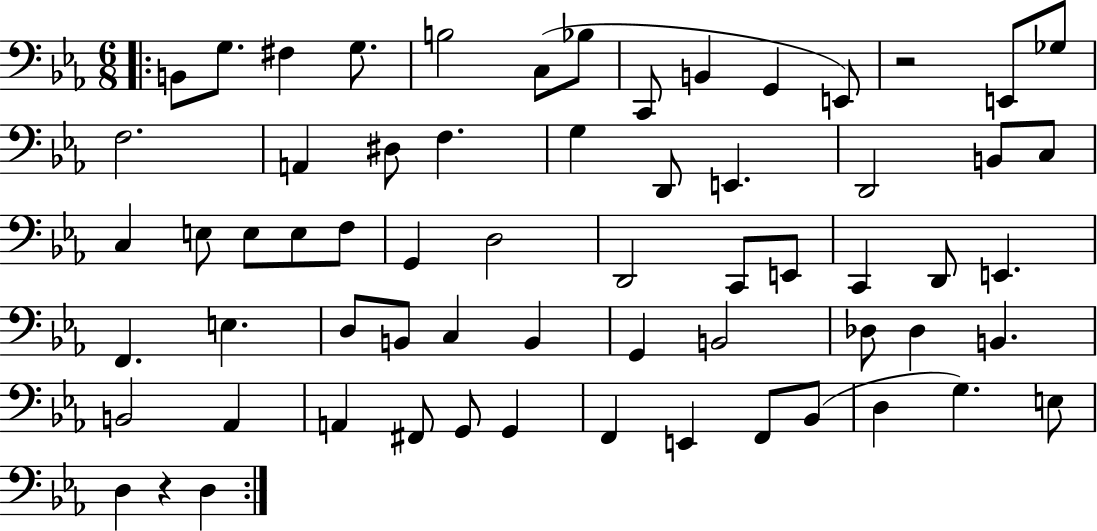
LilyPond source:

{
  \clef bass
  \numericTimeSignature
  \time 6/8
  \key ees \major
  \repeat volta 2 { \bar ".|:" b,8 g8. fis4 g8. | b2 c8( bes8 | c,8 b,4 g,4 e,8) | r2 e,8 ges8 | \break f2. | a,4 dis8 f4. | g4 d,8 e,4. | d,2 b,8 c8 | \break c4 e8 e8 e8 f8 | g,4 d2 | d,2 c,8 e,8 | c,4 d,8 e,4. | \break f,4. e4. | d8 b,8 c4 b,4 | g,4 b,2 | des8 des4 b,4. | \break b,2 aes,4 | a,4 fis,8 g,8 g,4 | f,4 e,4 f,8 bes,8( | d4 g4.) e8 | \break d4 r4 d4 | }
}